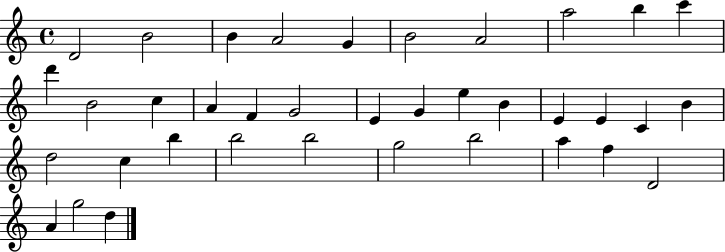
D4/h B4/h B4/q A4/h G4/q B4/h A4/h A5/h B5/q C6/q D6/q B4/h C5/q A4/q F4/q G4/h E4/q G4/q E5/q B4/q E4/q E4/q C4/q B4/q D5/h C5/q B5/q B5/h B5/h G5/h B5/h A5/q F5/q D4/h A4/q G5/h D5/q